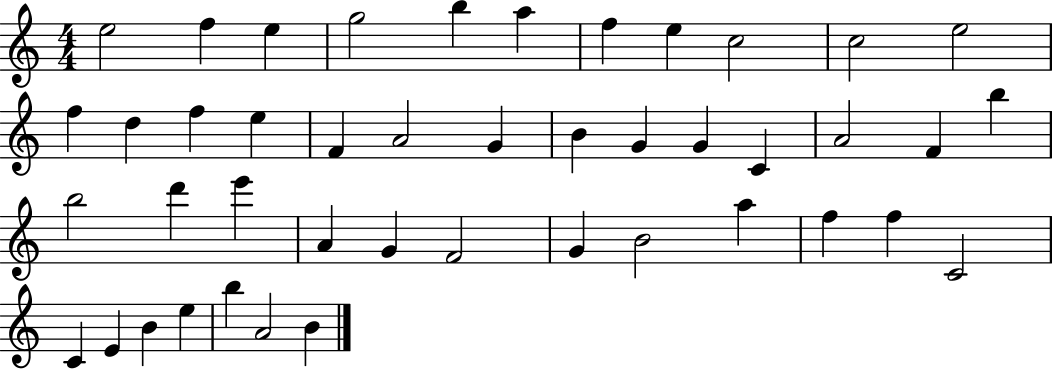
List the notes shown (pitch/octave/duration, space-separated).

E5/h F5/q E5/q G5/h B5/q A5/q F5/q E5/q C5/h C5/h E5/h F5/q D5/q F5/q E5/q F4/q A4/h G4/q B4/q G4/q G4/q C4/q A4/h F4/q B5/q B5/h D6/q E6/q A4/q G4/q F4/h G4/q B4/h A5/q F5/q F5/q C4/h C4/q E4/q B4/q E5/q B5/q A4/h B4/q